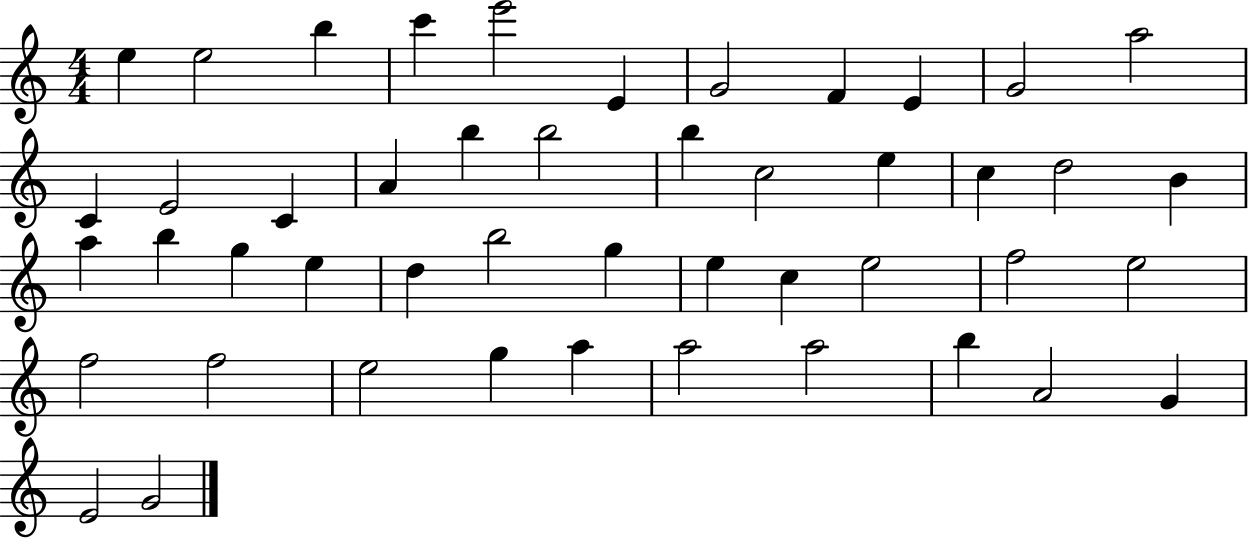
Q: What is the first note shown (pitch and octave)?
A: E5